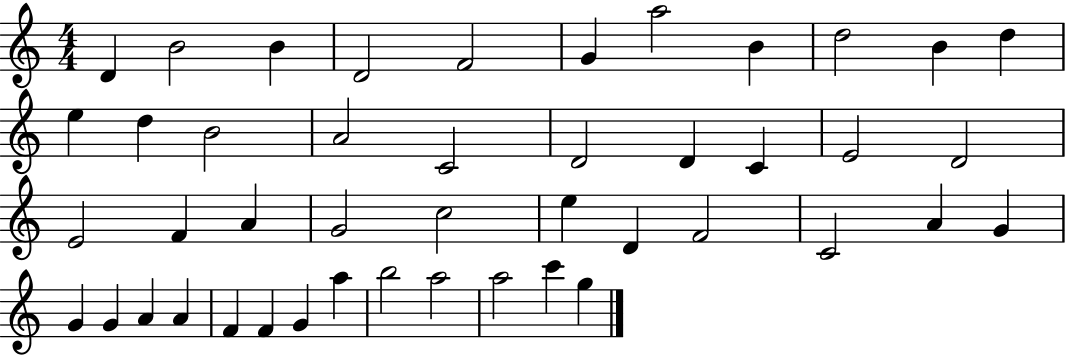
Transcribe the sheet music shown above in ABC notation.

X:1
T:
M:4/4
L:1/8
K:C
D2 B4 B2 | D4 F4 | G2 a4 B2 | d4 B2 d2 |
e2 d2 B4 | A4 C4 | D4 D2 C2 | E4 D4 |
E4 F2 A2 | G4 c4 | e2 D2 F4 | C4 A2 G2 |
G2 G2 A2 A2 | F2 F2 G2 a2 | b4 a4 | a4 c'2 g2 |]